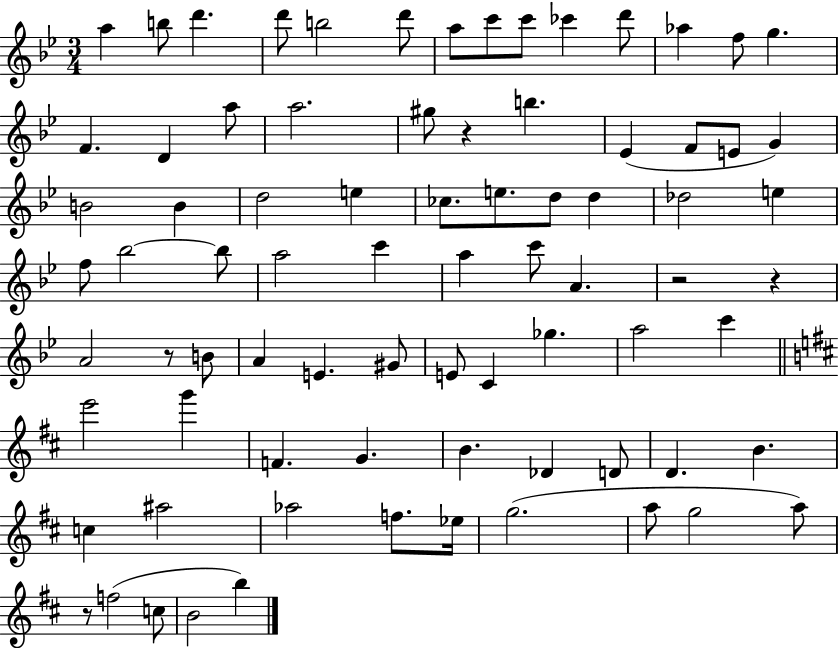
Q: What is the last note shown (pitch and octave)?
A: B5